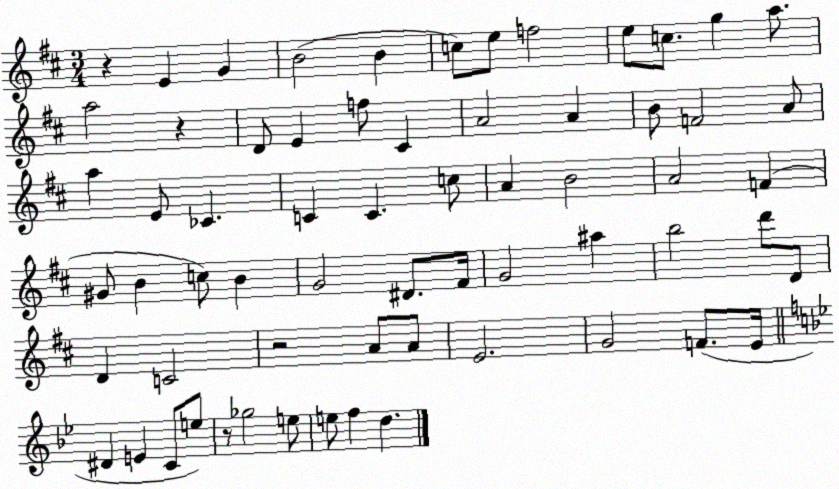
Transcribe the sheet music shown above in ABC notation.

X:1
T:
M:3/4
L:1/8
K:D
z2 E2 G2 | (B4 B2 | =c) e =f4 | e =c3/2 g2 a3/2 |
a4 z2 | D E2 =f C2 | A4 A2 | B =F4 A |
a2 E _C3 | =C2 =C3 =c | A2 B4 | A4 (=F2 |
^G B2 =c) B2 | G4 ^D3/2 F/2 | G4 ^a2 | b4 d' D |
D2 =C4 | z4 A A | E6 | G4 (=F3/2 E/2 ||
K:Gm
^D2 =E2 C =e) | z _g4 =e | =e f2 d3 |]